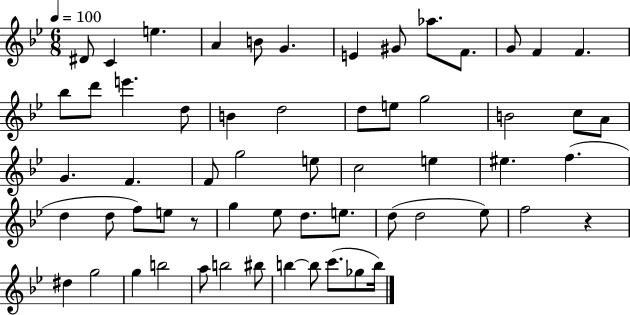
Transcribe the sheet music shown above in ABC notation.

X:1
T:
M:6/8
L:1/8
Q:1/4=100
K:Bb
^D C2 =e3 | A2 =B G3 | =E2 ^G _a3/2 F3/2 | G F2 F3 |
b d' =e'3 d | =B2 d4 | d =e g4 | =B4 c A |
G3 F3 | F g4 =e | c4 =e2 | ^e3 (f3 |
d2 d f) =e z | g2 e d3/2 =e3/2 | (d d4 e) | f4 z2 |
^d2 g4 | g2 =b4 | a =b4 ^b | =b2- =b (c'3/2 _g =b/2) |]